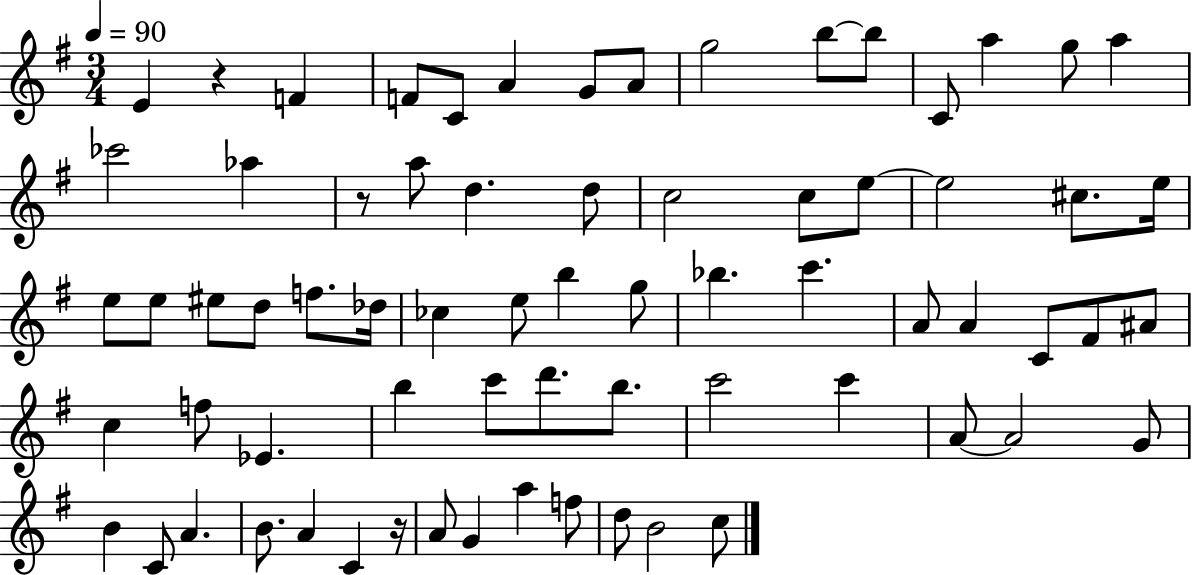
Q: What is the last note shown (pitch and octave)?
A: C5